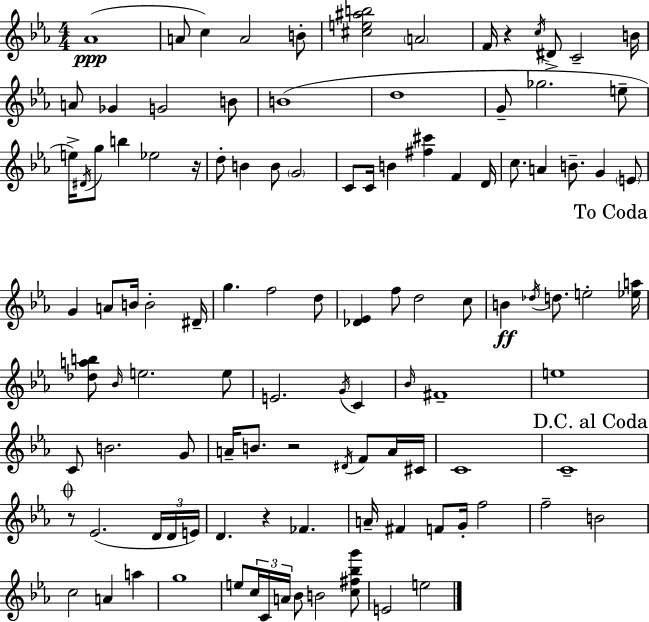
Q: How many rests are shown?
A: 5